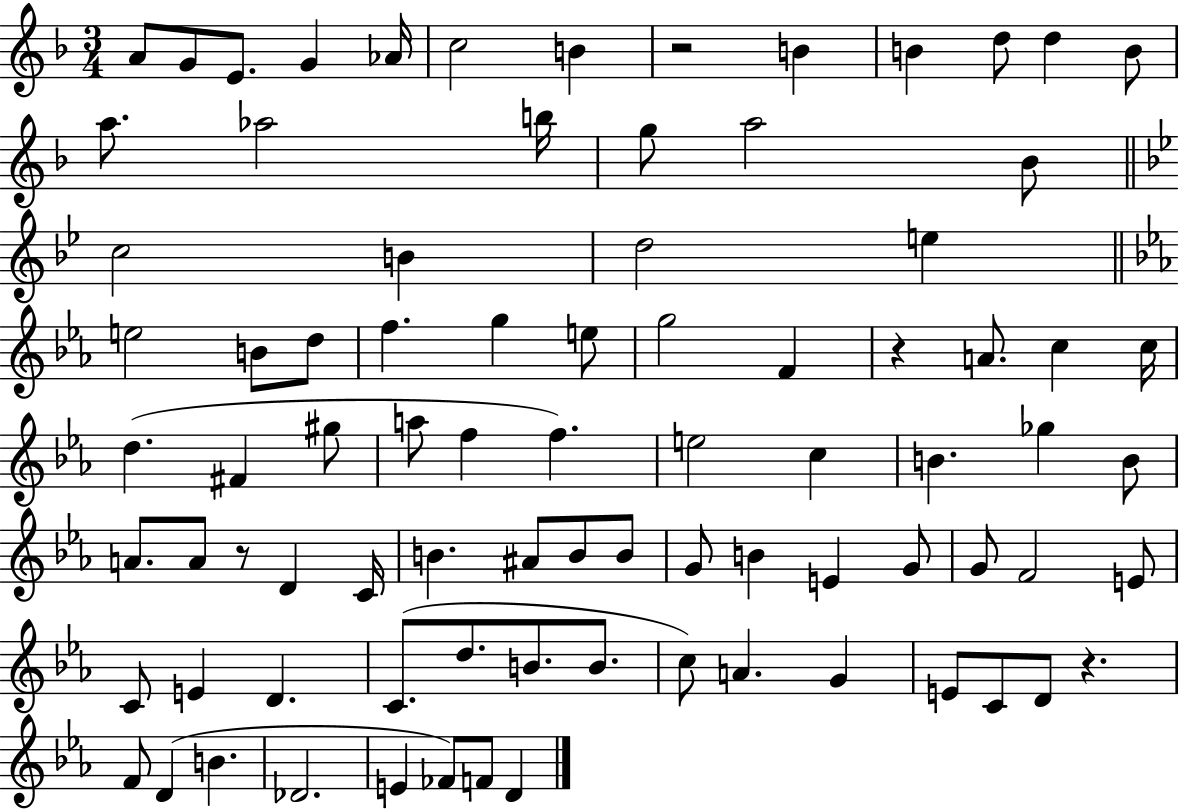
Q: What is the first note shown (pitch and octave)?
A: A4